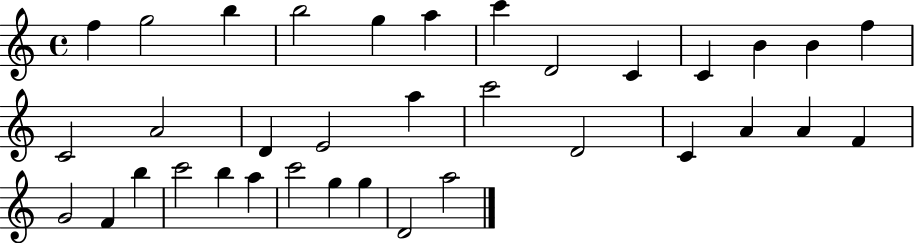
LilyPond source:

{
  \clef treble
  \time 4/4
  \defaultTimeSignature
  \key c \major
  f''4 g''2 b''4 | b''2 g''4 a''4 | c'''4 d'2 c'4 | c'4 b'4 b'4 f''4 | \break c'2 a'2 | d'4 e'2 a''4 | c'''2 d'2 | c'4 a'4 a'4 f'4 | \break g'2 f'4 b''4 | c'''2 b''4 a''4 | c'''2 g''4 g''4 | d'2 a''2 | \break \bar "|."
}